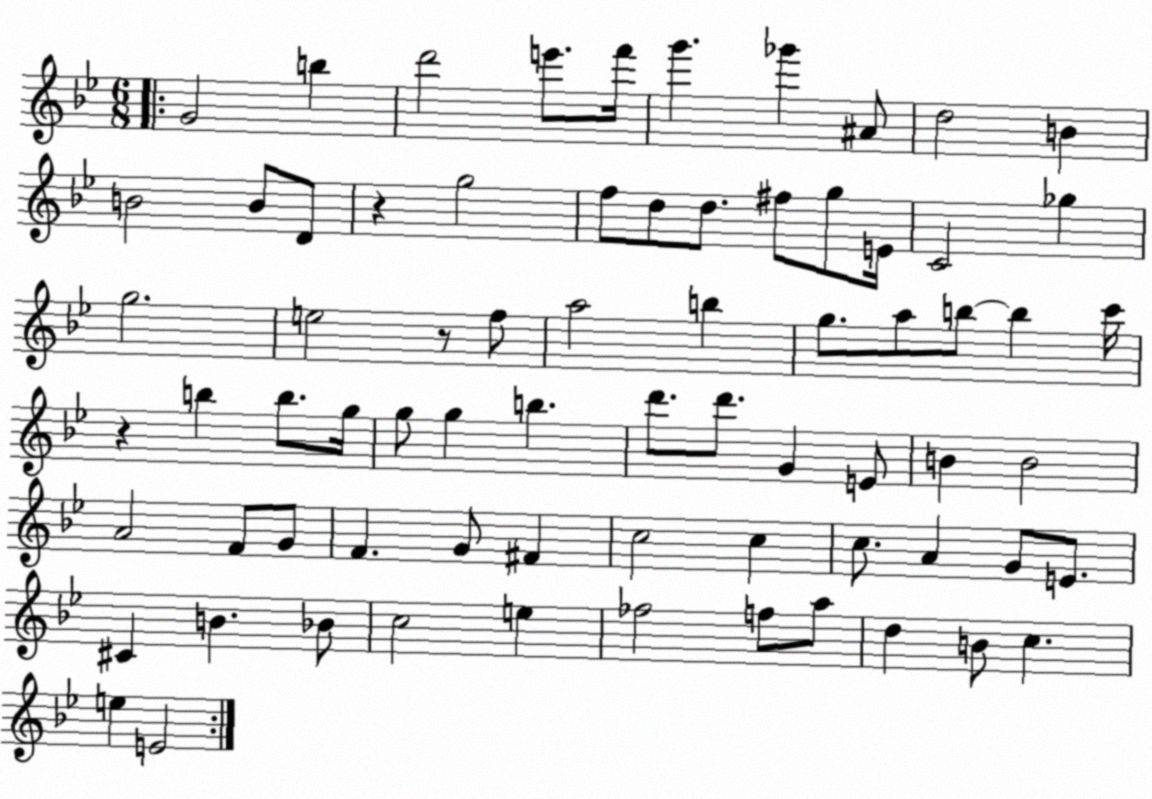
X:1
T:
M:6/8
L:1/8
K:Bb
|: G4 =b2 | d'4 =e'3/2 f'/2 | g'3 _g'2 ^A | d4 =B2 |
=B4 =B D | z2 g4 | f d d3/2 ^f g =E/2 | C4 _g2 |
g6 | =e4 z f | a4 =b2 | g3/2 a =b- =b2 c'/2 |
z2 =b2 =b3/2 g/2 | g g2 =b3 | d'3/2 d'3/2 G2 =E | =B2 =B4 |
A4 F G | F3 G ^F2 | c4 c2 | c3/2 A2 G =E3/2 |
^C2 =B3 _B | c4 =e2 | _f4 =f a | d2 =B c3 |
=e2 =E4 :|